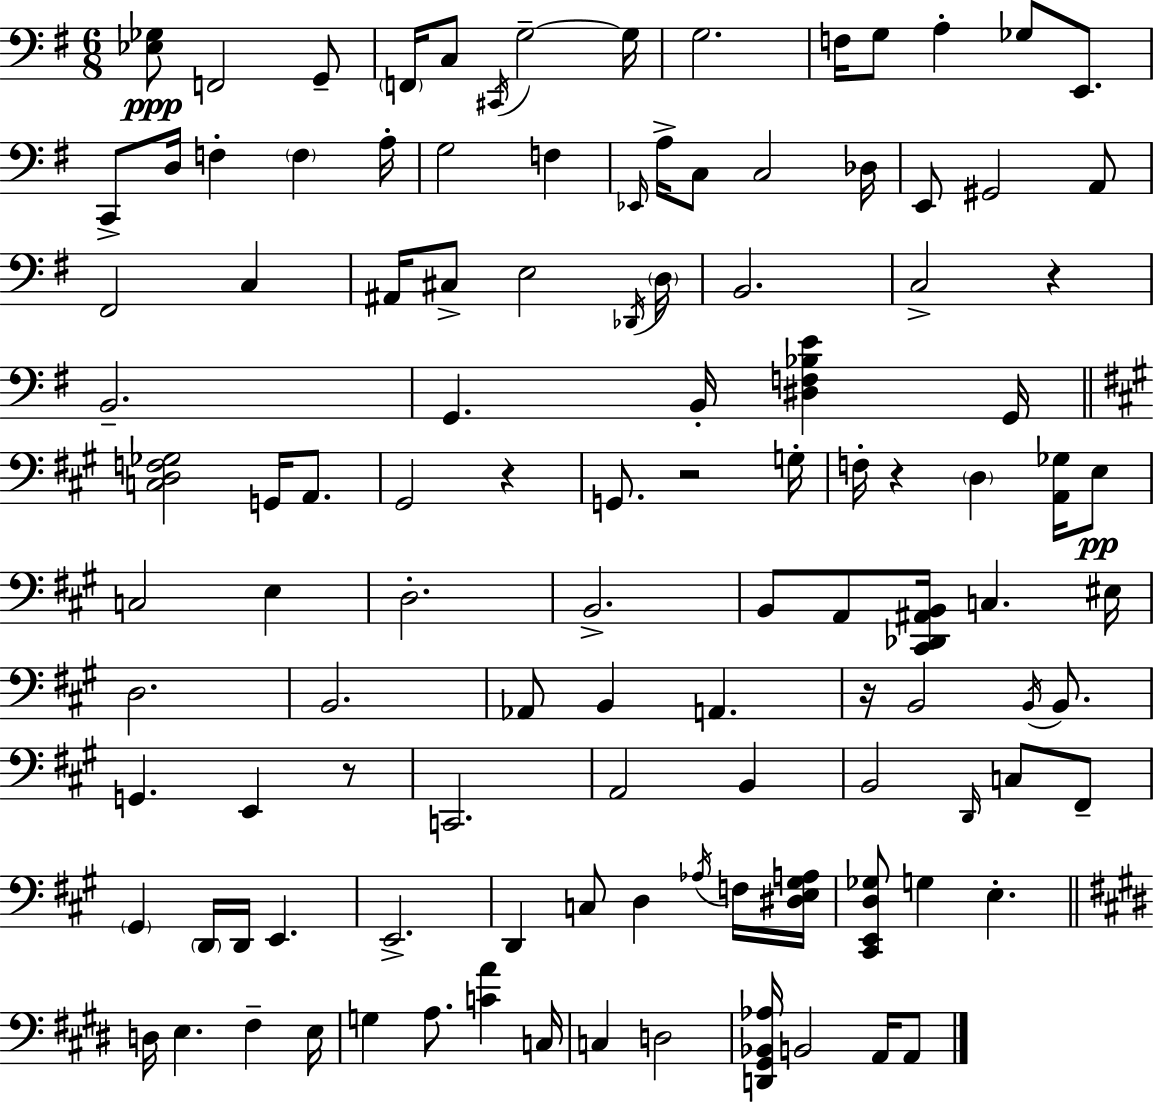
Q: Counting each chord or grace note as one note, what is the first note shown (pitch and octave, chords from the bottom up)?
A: [Eb3,Gb3]